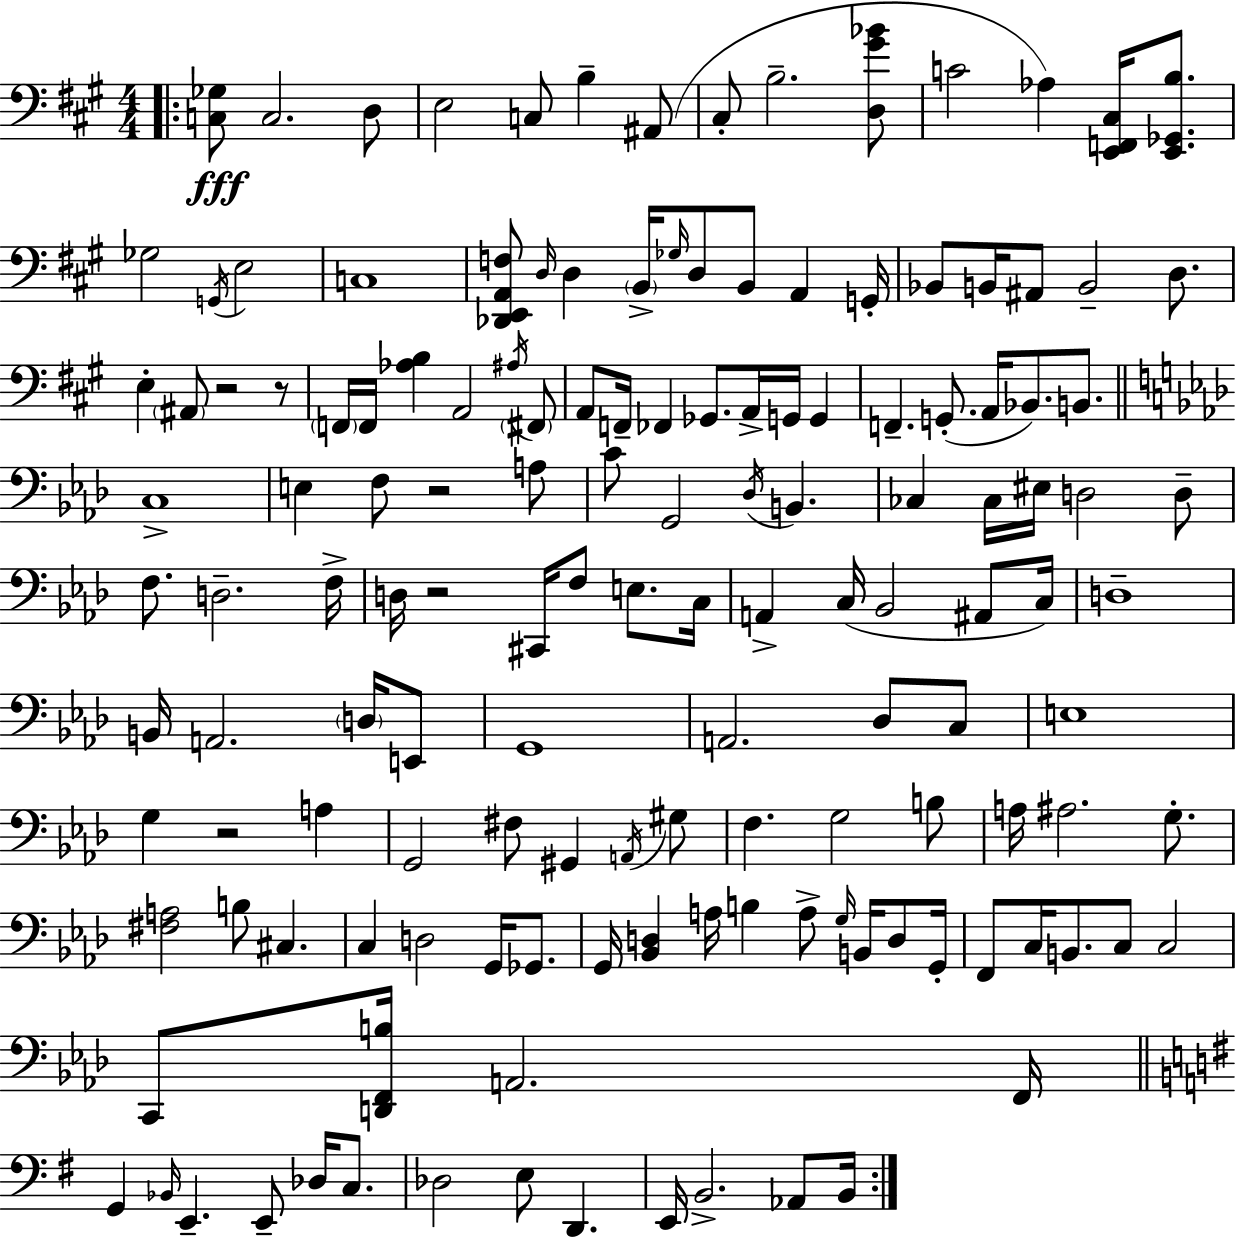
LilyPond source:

{
  \clef bass
  \numericTimeSignature
  \time 4/4
  \key a \major
  \repeat volta 2 { \bar ".|:" <c ges>8\fff c2. d8 | e2 c8 b4-- ais,8( | cis8-. b2.-- <d gis' bes'>8 | c'2 aes4) <e, f, cis>16 <e, ges, b>8. | \break ges2 \acciaccatura { g,16 } e2 | c1 | <des, e, a, f>8 \grace { d16 } d4 \parenthesize b,16-> \grace { ges16 } d8 b,8 a,4 g,16-. | bes,8 b,16 ais,8 b,2-- d8. | \break e4-. \parenthesize ais,8 r2 r8 | \parenthesize f,16 f,16 <aes b>4 a,2 \acciaccatura { ais16 } \parenthesize fis,8 | a,8 f,16-- fes,4 ges,8. a,16-> g,16 g,4 | f,4.-- g,8.-.( a,16 bes,8.) b,8. | \break \bar "||" \break \key aes \major c1-> | e4 f8 r2 a8 | c'8 g,2 \acciaccatura { des16 } b,4. | ces4 ces16 eis16 d2 d8-- | \break f8. d2.-- f16-> | d16 r2 cis,16 f8 e8. c16 | a,4-> c16( bes,2 ais,8 c16) | d1-- | \break b,16 a,2. \parenthesize d16 e,8 | g,1 | a,2. des8 c8 | e1 | \break g4 r2 a4 | g,2 fis8 gis,4 \acciaccatura { a,16 } gis8 | f4. g2 b8 | a16 ais2. g8.-. | \break <fis a>2 b8 cis4. | c4 d2 g,16 ges,8. | g,16 <bes, d>4 a16 b4 a8-> \grace { g16 } b,16 d8 g,16-. | f,8 c16 b,8. c8 c2 | \break c,8 <d, f, b>16 a,2. f,16 | \bar "||" \break \key e \minor g,4 \grace { bes,16 } e,4.-- e,8-- des16 c8. | des2 e8 d,4. | e,16 b,2.-> aes,8 b,16 | }
}